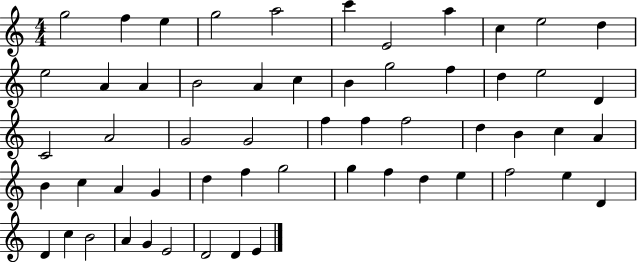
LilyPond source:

{
  \clef treble
  \numericTimeSignature
  \time 4/4
  \key c \major
  g''2 f''4 e''4 | g''2 a''2 | c'''4 e'2 a''4 | c''4 e''2 d''4 | \break e''2 a'4 a'4 | b'2 a'4 c''4 | b'4 g''2 f''4 | d''4 e''2 d'4 | \break c'2 a'2 | g'2 g'2 | f''4 f''4 f''2 | d''4 b'4 c''4 a'4 | \break b'4 c''4 a'4 g'4 | d''4 f''4 g''2 | g''4 f''4 d''4 e''4 | f''2 e''4 d'4 | \break d'4 c''4 b'2 | a'4 g'4 e'2 | d'2 d'4 e'4 | \bar "|."
}